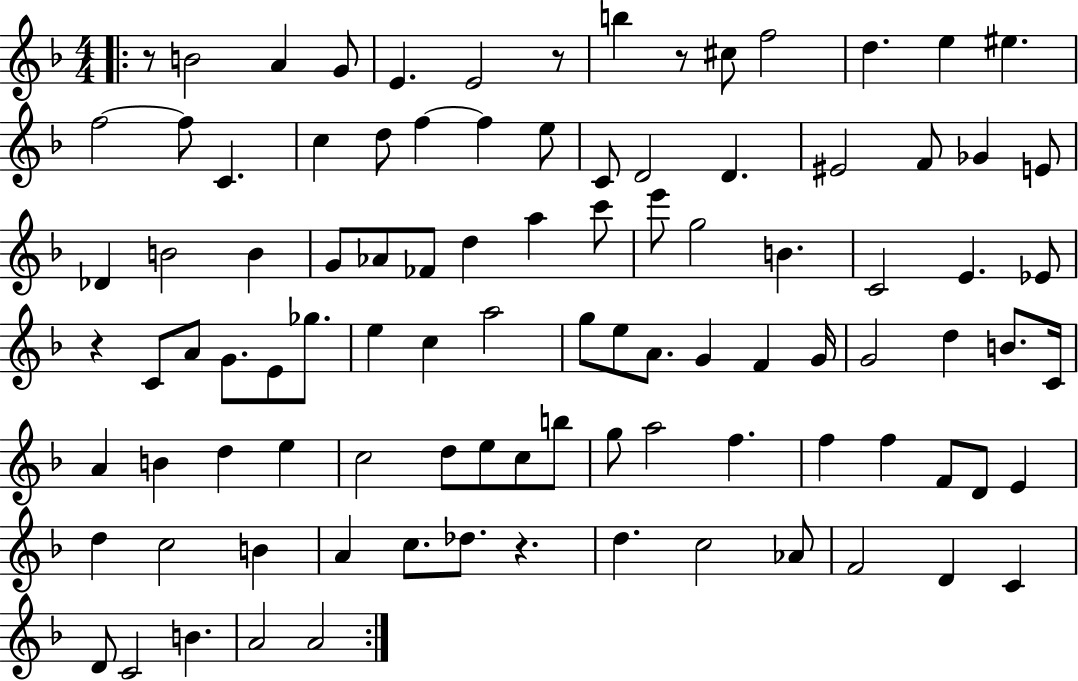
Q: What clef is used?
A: treble